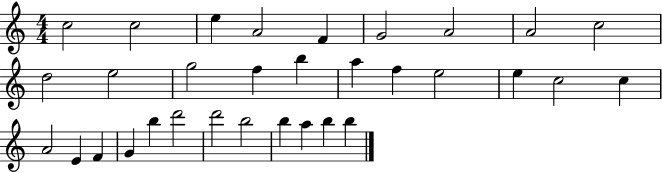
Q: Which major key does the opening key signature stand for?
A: C major